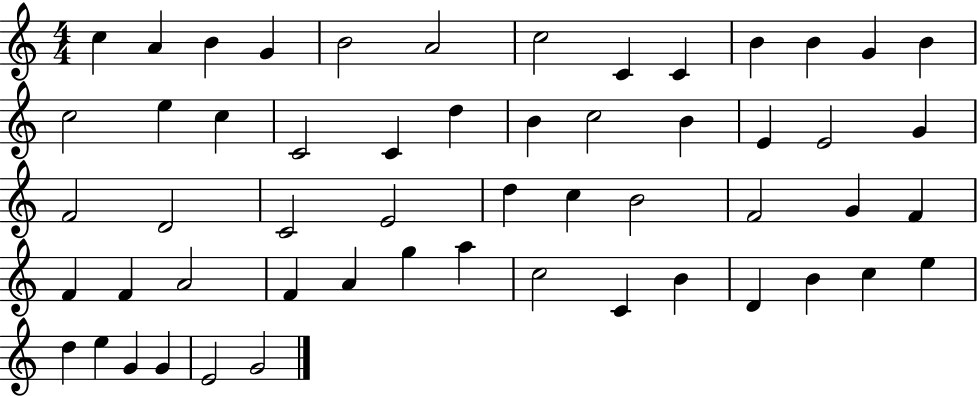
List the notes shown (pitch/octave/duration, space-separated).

C5/q A4/q B4/q G4/q B4/h A4/h C5/h C4/q C4/q B4/q B4/q G4/q B4/q C5/h E5/q C5/q C4/h C4/q D5/q B4/q C5/h B4/q E4/q E4/h G4/q F4/h D4/h C4/h E4/h D5/q C5/q B4/h F4/h G4/q F4/q F4/q F4/q A4/h F4/q A4/q G5/q A5/q C5/h C4/q B4/q D4/q B4/q C5/q E5/q D5/q E5/q G4/q G4/q E4/h G4/h